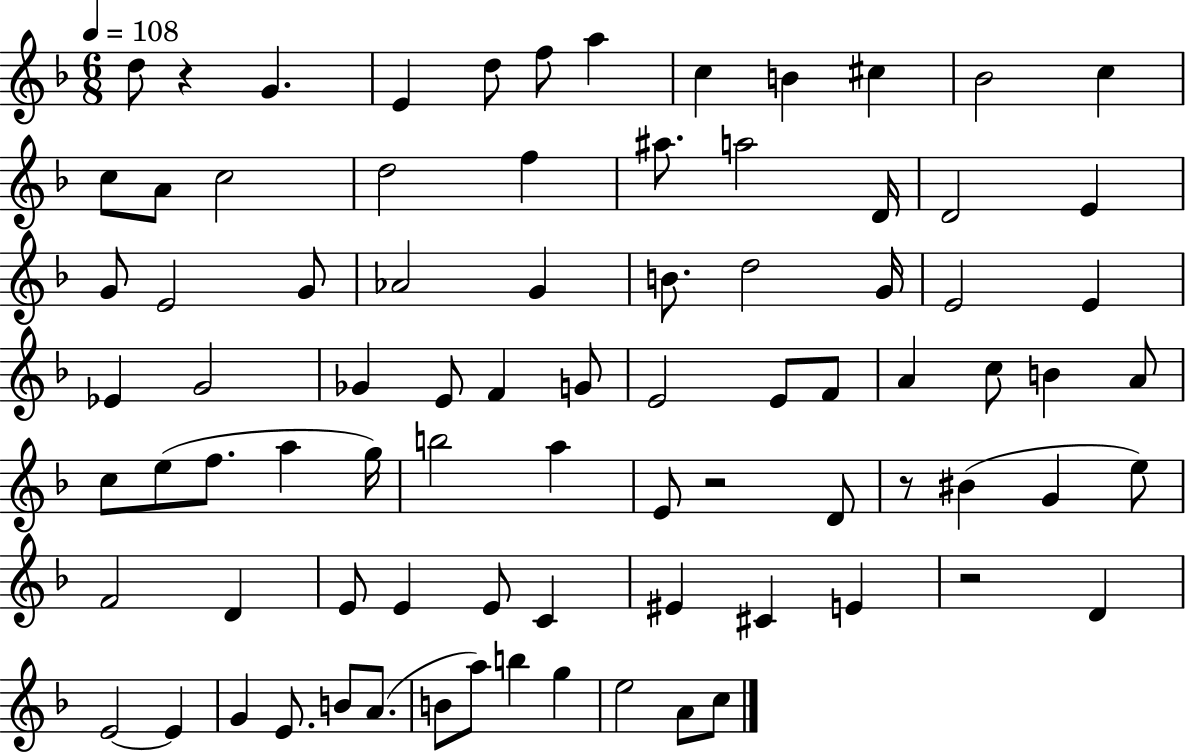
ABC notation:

X:1
T:
M:6/8
L:1/8
Q:1/4=108
K:F
d z2 G3 | E2 d f a2 | c2 =B2 ^c2 | B4 c2 |
c A c4 | d4 f2 | ^a3/2 =a4 D/2 | D4 E2 |
G E4 G | _A4 G2 | =B3/2 d4 G/2 | E4 E2 |
_E2 G4 | _G2 E F2 =G | E4 E F | A2 c =B2 A |
c (e f3/2 a2 g/2) | =b4 a2 | E z4 D | z (^B2 G2 e) |
F4 D2 | E E2 E C2 | ^E2 ^C2 =E2 | z4 D2 |
E4- E2 | G2 E3/2 =B (A3/2 | =B a) =b2 g2 | e4 A c |]